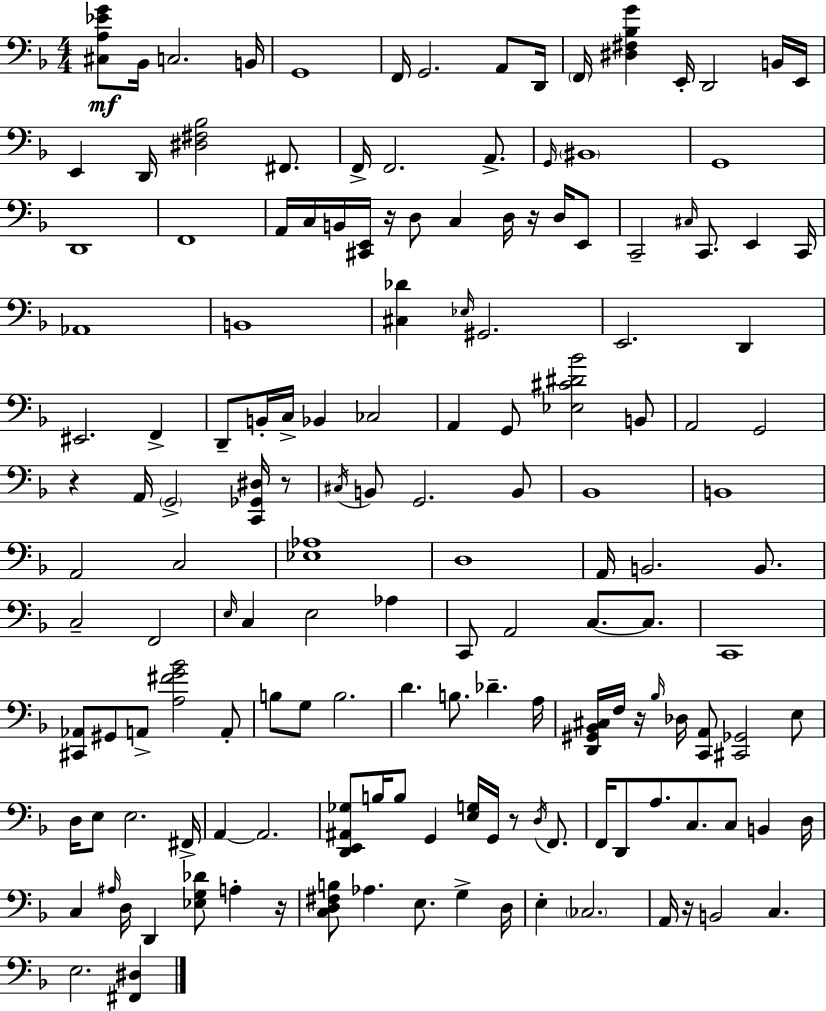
{
  \clef bass
  \numericTimeSignature
  \time 4/4
  \key d \minor
  <cis a ees' g'>8\mf bes,16 c2. b,16 | g,1 | f,16 g,2. a,8 d,16 | \parenthesize f,16 <dis fis bes g'>4 e,16-. d,2 b,16 e,16 | \break e,4 d,16 <dis fis bes>2 fis,8. | f,16-> f,2. a,8.-> | \grace { g,16 } \parenthesize bis,1 | g,1 | \break d,1 | f,1 | a,16 c16 b,16 <cis, e,>16 r16 d8 c4 d16 r16 d16 e,8 | c,2-- \grace { cis16 } c,8. e,4 c,16 | \break aes,1 | b,1 | <cis des'>4 \grace { ees16 } gis,2. | e,2. d,4 | \break eis,2. f,4-> | d,8-- b,16-. c16-> bes,4 ces2 | a,4 g,8 <ees cis' dis' bes'>2 b,8 | a,2 g,2 | \break r4 a,16 \parenthesize g,2-> <c, ges, dis>16 r8 | \acciaccatura { cis16 } b,8 g,2. b,8 | bes,1 | b,1 | \break a,2 c2 | <ees aes>1 | d1 | a,16 b,2. b,8. | \break c2-- f,2 | \grace { e16 } c4 e2 aes4 | c,8 a,2 c8.~ c8. | c,1 | \break <cis, aes,>8 gis,8 a,8-> <a fis' g' bes'>2 a,8-. | b8 g8 b2. | d'4. b8. des'4.-- a16 | <d, gis, bes, cis>16 f16 r16 \grace { bes16 } des16 <c, a,>8 <cis, ges,>2 e8 | \break d16 e8 e2. fis,16-> | a,4~ a,2. | <d, e, ais, ges>8 b16 b8 g,4 <e g>16 g,16 r8 \acciaccatura { d16 } f,8. | f,16 d,8 a8. c8. c8 b,4 d16 | \break c4 \grace { ais16 } d16 d,4 <ees g des'>8 a4-. r16 | <c d fis b>8 aes4. e8. g4-> d16 | e4-. \parenthesize ces2. | a,16 r16 b,2 c4. | \break e2. <fis, dis>4 | \bar "|."
}